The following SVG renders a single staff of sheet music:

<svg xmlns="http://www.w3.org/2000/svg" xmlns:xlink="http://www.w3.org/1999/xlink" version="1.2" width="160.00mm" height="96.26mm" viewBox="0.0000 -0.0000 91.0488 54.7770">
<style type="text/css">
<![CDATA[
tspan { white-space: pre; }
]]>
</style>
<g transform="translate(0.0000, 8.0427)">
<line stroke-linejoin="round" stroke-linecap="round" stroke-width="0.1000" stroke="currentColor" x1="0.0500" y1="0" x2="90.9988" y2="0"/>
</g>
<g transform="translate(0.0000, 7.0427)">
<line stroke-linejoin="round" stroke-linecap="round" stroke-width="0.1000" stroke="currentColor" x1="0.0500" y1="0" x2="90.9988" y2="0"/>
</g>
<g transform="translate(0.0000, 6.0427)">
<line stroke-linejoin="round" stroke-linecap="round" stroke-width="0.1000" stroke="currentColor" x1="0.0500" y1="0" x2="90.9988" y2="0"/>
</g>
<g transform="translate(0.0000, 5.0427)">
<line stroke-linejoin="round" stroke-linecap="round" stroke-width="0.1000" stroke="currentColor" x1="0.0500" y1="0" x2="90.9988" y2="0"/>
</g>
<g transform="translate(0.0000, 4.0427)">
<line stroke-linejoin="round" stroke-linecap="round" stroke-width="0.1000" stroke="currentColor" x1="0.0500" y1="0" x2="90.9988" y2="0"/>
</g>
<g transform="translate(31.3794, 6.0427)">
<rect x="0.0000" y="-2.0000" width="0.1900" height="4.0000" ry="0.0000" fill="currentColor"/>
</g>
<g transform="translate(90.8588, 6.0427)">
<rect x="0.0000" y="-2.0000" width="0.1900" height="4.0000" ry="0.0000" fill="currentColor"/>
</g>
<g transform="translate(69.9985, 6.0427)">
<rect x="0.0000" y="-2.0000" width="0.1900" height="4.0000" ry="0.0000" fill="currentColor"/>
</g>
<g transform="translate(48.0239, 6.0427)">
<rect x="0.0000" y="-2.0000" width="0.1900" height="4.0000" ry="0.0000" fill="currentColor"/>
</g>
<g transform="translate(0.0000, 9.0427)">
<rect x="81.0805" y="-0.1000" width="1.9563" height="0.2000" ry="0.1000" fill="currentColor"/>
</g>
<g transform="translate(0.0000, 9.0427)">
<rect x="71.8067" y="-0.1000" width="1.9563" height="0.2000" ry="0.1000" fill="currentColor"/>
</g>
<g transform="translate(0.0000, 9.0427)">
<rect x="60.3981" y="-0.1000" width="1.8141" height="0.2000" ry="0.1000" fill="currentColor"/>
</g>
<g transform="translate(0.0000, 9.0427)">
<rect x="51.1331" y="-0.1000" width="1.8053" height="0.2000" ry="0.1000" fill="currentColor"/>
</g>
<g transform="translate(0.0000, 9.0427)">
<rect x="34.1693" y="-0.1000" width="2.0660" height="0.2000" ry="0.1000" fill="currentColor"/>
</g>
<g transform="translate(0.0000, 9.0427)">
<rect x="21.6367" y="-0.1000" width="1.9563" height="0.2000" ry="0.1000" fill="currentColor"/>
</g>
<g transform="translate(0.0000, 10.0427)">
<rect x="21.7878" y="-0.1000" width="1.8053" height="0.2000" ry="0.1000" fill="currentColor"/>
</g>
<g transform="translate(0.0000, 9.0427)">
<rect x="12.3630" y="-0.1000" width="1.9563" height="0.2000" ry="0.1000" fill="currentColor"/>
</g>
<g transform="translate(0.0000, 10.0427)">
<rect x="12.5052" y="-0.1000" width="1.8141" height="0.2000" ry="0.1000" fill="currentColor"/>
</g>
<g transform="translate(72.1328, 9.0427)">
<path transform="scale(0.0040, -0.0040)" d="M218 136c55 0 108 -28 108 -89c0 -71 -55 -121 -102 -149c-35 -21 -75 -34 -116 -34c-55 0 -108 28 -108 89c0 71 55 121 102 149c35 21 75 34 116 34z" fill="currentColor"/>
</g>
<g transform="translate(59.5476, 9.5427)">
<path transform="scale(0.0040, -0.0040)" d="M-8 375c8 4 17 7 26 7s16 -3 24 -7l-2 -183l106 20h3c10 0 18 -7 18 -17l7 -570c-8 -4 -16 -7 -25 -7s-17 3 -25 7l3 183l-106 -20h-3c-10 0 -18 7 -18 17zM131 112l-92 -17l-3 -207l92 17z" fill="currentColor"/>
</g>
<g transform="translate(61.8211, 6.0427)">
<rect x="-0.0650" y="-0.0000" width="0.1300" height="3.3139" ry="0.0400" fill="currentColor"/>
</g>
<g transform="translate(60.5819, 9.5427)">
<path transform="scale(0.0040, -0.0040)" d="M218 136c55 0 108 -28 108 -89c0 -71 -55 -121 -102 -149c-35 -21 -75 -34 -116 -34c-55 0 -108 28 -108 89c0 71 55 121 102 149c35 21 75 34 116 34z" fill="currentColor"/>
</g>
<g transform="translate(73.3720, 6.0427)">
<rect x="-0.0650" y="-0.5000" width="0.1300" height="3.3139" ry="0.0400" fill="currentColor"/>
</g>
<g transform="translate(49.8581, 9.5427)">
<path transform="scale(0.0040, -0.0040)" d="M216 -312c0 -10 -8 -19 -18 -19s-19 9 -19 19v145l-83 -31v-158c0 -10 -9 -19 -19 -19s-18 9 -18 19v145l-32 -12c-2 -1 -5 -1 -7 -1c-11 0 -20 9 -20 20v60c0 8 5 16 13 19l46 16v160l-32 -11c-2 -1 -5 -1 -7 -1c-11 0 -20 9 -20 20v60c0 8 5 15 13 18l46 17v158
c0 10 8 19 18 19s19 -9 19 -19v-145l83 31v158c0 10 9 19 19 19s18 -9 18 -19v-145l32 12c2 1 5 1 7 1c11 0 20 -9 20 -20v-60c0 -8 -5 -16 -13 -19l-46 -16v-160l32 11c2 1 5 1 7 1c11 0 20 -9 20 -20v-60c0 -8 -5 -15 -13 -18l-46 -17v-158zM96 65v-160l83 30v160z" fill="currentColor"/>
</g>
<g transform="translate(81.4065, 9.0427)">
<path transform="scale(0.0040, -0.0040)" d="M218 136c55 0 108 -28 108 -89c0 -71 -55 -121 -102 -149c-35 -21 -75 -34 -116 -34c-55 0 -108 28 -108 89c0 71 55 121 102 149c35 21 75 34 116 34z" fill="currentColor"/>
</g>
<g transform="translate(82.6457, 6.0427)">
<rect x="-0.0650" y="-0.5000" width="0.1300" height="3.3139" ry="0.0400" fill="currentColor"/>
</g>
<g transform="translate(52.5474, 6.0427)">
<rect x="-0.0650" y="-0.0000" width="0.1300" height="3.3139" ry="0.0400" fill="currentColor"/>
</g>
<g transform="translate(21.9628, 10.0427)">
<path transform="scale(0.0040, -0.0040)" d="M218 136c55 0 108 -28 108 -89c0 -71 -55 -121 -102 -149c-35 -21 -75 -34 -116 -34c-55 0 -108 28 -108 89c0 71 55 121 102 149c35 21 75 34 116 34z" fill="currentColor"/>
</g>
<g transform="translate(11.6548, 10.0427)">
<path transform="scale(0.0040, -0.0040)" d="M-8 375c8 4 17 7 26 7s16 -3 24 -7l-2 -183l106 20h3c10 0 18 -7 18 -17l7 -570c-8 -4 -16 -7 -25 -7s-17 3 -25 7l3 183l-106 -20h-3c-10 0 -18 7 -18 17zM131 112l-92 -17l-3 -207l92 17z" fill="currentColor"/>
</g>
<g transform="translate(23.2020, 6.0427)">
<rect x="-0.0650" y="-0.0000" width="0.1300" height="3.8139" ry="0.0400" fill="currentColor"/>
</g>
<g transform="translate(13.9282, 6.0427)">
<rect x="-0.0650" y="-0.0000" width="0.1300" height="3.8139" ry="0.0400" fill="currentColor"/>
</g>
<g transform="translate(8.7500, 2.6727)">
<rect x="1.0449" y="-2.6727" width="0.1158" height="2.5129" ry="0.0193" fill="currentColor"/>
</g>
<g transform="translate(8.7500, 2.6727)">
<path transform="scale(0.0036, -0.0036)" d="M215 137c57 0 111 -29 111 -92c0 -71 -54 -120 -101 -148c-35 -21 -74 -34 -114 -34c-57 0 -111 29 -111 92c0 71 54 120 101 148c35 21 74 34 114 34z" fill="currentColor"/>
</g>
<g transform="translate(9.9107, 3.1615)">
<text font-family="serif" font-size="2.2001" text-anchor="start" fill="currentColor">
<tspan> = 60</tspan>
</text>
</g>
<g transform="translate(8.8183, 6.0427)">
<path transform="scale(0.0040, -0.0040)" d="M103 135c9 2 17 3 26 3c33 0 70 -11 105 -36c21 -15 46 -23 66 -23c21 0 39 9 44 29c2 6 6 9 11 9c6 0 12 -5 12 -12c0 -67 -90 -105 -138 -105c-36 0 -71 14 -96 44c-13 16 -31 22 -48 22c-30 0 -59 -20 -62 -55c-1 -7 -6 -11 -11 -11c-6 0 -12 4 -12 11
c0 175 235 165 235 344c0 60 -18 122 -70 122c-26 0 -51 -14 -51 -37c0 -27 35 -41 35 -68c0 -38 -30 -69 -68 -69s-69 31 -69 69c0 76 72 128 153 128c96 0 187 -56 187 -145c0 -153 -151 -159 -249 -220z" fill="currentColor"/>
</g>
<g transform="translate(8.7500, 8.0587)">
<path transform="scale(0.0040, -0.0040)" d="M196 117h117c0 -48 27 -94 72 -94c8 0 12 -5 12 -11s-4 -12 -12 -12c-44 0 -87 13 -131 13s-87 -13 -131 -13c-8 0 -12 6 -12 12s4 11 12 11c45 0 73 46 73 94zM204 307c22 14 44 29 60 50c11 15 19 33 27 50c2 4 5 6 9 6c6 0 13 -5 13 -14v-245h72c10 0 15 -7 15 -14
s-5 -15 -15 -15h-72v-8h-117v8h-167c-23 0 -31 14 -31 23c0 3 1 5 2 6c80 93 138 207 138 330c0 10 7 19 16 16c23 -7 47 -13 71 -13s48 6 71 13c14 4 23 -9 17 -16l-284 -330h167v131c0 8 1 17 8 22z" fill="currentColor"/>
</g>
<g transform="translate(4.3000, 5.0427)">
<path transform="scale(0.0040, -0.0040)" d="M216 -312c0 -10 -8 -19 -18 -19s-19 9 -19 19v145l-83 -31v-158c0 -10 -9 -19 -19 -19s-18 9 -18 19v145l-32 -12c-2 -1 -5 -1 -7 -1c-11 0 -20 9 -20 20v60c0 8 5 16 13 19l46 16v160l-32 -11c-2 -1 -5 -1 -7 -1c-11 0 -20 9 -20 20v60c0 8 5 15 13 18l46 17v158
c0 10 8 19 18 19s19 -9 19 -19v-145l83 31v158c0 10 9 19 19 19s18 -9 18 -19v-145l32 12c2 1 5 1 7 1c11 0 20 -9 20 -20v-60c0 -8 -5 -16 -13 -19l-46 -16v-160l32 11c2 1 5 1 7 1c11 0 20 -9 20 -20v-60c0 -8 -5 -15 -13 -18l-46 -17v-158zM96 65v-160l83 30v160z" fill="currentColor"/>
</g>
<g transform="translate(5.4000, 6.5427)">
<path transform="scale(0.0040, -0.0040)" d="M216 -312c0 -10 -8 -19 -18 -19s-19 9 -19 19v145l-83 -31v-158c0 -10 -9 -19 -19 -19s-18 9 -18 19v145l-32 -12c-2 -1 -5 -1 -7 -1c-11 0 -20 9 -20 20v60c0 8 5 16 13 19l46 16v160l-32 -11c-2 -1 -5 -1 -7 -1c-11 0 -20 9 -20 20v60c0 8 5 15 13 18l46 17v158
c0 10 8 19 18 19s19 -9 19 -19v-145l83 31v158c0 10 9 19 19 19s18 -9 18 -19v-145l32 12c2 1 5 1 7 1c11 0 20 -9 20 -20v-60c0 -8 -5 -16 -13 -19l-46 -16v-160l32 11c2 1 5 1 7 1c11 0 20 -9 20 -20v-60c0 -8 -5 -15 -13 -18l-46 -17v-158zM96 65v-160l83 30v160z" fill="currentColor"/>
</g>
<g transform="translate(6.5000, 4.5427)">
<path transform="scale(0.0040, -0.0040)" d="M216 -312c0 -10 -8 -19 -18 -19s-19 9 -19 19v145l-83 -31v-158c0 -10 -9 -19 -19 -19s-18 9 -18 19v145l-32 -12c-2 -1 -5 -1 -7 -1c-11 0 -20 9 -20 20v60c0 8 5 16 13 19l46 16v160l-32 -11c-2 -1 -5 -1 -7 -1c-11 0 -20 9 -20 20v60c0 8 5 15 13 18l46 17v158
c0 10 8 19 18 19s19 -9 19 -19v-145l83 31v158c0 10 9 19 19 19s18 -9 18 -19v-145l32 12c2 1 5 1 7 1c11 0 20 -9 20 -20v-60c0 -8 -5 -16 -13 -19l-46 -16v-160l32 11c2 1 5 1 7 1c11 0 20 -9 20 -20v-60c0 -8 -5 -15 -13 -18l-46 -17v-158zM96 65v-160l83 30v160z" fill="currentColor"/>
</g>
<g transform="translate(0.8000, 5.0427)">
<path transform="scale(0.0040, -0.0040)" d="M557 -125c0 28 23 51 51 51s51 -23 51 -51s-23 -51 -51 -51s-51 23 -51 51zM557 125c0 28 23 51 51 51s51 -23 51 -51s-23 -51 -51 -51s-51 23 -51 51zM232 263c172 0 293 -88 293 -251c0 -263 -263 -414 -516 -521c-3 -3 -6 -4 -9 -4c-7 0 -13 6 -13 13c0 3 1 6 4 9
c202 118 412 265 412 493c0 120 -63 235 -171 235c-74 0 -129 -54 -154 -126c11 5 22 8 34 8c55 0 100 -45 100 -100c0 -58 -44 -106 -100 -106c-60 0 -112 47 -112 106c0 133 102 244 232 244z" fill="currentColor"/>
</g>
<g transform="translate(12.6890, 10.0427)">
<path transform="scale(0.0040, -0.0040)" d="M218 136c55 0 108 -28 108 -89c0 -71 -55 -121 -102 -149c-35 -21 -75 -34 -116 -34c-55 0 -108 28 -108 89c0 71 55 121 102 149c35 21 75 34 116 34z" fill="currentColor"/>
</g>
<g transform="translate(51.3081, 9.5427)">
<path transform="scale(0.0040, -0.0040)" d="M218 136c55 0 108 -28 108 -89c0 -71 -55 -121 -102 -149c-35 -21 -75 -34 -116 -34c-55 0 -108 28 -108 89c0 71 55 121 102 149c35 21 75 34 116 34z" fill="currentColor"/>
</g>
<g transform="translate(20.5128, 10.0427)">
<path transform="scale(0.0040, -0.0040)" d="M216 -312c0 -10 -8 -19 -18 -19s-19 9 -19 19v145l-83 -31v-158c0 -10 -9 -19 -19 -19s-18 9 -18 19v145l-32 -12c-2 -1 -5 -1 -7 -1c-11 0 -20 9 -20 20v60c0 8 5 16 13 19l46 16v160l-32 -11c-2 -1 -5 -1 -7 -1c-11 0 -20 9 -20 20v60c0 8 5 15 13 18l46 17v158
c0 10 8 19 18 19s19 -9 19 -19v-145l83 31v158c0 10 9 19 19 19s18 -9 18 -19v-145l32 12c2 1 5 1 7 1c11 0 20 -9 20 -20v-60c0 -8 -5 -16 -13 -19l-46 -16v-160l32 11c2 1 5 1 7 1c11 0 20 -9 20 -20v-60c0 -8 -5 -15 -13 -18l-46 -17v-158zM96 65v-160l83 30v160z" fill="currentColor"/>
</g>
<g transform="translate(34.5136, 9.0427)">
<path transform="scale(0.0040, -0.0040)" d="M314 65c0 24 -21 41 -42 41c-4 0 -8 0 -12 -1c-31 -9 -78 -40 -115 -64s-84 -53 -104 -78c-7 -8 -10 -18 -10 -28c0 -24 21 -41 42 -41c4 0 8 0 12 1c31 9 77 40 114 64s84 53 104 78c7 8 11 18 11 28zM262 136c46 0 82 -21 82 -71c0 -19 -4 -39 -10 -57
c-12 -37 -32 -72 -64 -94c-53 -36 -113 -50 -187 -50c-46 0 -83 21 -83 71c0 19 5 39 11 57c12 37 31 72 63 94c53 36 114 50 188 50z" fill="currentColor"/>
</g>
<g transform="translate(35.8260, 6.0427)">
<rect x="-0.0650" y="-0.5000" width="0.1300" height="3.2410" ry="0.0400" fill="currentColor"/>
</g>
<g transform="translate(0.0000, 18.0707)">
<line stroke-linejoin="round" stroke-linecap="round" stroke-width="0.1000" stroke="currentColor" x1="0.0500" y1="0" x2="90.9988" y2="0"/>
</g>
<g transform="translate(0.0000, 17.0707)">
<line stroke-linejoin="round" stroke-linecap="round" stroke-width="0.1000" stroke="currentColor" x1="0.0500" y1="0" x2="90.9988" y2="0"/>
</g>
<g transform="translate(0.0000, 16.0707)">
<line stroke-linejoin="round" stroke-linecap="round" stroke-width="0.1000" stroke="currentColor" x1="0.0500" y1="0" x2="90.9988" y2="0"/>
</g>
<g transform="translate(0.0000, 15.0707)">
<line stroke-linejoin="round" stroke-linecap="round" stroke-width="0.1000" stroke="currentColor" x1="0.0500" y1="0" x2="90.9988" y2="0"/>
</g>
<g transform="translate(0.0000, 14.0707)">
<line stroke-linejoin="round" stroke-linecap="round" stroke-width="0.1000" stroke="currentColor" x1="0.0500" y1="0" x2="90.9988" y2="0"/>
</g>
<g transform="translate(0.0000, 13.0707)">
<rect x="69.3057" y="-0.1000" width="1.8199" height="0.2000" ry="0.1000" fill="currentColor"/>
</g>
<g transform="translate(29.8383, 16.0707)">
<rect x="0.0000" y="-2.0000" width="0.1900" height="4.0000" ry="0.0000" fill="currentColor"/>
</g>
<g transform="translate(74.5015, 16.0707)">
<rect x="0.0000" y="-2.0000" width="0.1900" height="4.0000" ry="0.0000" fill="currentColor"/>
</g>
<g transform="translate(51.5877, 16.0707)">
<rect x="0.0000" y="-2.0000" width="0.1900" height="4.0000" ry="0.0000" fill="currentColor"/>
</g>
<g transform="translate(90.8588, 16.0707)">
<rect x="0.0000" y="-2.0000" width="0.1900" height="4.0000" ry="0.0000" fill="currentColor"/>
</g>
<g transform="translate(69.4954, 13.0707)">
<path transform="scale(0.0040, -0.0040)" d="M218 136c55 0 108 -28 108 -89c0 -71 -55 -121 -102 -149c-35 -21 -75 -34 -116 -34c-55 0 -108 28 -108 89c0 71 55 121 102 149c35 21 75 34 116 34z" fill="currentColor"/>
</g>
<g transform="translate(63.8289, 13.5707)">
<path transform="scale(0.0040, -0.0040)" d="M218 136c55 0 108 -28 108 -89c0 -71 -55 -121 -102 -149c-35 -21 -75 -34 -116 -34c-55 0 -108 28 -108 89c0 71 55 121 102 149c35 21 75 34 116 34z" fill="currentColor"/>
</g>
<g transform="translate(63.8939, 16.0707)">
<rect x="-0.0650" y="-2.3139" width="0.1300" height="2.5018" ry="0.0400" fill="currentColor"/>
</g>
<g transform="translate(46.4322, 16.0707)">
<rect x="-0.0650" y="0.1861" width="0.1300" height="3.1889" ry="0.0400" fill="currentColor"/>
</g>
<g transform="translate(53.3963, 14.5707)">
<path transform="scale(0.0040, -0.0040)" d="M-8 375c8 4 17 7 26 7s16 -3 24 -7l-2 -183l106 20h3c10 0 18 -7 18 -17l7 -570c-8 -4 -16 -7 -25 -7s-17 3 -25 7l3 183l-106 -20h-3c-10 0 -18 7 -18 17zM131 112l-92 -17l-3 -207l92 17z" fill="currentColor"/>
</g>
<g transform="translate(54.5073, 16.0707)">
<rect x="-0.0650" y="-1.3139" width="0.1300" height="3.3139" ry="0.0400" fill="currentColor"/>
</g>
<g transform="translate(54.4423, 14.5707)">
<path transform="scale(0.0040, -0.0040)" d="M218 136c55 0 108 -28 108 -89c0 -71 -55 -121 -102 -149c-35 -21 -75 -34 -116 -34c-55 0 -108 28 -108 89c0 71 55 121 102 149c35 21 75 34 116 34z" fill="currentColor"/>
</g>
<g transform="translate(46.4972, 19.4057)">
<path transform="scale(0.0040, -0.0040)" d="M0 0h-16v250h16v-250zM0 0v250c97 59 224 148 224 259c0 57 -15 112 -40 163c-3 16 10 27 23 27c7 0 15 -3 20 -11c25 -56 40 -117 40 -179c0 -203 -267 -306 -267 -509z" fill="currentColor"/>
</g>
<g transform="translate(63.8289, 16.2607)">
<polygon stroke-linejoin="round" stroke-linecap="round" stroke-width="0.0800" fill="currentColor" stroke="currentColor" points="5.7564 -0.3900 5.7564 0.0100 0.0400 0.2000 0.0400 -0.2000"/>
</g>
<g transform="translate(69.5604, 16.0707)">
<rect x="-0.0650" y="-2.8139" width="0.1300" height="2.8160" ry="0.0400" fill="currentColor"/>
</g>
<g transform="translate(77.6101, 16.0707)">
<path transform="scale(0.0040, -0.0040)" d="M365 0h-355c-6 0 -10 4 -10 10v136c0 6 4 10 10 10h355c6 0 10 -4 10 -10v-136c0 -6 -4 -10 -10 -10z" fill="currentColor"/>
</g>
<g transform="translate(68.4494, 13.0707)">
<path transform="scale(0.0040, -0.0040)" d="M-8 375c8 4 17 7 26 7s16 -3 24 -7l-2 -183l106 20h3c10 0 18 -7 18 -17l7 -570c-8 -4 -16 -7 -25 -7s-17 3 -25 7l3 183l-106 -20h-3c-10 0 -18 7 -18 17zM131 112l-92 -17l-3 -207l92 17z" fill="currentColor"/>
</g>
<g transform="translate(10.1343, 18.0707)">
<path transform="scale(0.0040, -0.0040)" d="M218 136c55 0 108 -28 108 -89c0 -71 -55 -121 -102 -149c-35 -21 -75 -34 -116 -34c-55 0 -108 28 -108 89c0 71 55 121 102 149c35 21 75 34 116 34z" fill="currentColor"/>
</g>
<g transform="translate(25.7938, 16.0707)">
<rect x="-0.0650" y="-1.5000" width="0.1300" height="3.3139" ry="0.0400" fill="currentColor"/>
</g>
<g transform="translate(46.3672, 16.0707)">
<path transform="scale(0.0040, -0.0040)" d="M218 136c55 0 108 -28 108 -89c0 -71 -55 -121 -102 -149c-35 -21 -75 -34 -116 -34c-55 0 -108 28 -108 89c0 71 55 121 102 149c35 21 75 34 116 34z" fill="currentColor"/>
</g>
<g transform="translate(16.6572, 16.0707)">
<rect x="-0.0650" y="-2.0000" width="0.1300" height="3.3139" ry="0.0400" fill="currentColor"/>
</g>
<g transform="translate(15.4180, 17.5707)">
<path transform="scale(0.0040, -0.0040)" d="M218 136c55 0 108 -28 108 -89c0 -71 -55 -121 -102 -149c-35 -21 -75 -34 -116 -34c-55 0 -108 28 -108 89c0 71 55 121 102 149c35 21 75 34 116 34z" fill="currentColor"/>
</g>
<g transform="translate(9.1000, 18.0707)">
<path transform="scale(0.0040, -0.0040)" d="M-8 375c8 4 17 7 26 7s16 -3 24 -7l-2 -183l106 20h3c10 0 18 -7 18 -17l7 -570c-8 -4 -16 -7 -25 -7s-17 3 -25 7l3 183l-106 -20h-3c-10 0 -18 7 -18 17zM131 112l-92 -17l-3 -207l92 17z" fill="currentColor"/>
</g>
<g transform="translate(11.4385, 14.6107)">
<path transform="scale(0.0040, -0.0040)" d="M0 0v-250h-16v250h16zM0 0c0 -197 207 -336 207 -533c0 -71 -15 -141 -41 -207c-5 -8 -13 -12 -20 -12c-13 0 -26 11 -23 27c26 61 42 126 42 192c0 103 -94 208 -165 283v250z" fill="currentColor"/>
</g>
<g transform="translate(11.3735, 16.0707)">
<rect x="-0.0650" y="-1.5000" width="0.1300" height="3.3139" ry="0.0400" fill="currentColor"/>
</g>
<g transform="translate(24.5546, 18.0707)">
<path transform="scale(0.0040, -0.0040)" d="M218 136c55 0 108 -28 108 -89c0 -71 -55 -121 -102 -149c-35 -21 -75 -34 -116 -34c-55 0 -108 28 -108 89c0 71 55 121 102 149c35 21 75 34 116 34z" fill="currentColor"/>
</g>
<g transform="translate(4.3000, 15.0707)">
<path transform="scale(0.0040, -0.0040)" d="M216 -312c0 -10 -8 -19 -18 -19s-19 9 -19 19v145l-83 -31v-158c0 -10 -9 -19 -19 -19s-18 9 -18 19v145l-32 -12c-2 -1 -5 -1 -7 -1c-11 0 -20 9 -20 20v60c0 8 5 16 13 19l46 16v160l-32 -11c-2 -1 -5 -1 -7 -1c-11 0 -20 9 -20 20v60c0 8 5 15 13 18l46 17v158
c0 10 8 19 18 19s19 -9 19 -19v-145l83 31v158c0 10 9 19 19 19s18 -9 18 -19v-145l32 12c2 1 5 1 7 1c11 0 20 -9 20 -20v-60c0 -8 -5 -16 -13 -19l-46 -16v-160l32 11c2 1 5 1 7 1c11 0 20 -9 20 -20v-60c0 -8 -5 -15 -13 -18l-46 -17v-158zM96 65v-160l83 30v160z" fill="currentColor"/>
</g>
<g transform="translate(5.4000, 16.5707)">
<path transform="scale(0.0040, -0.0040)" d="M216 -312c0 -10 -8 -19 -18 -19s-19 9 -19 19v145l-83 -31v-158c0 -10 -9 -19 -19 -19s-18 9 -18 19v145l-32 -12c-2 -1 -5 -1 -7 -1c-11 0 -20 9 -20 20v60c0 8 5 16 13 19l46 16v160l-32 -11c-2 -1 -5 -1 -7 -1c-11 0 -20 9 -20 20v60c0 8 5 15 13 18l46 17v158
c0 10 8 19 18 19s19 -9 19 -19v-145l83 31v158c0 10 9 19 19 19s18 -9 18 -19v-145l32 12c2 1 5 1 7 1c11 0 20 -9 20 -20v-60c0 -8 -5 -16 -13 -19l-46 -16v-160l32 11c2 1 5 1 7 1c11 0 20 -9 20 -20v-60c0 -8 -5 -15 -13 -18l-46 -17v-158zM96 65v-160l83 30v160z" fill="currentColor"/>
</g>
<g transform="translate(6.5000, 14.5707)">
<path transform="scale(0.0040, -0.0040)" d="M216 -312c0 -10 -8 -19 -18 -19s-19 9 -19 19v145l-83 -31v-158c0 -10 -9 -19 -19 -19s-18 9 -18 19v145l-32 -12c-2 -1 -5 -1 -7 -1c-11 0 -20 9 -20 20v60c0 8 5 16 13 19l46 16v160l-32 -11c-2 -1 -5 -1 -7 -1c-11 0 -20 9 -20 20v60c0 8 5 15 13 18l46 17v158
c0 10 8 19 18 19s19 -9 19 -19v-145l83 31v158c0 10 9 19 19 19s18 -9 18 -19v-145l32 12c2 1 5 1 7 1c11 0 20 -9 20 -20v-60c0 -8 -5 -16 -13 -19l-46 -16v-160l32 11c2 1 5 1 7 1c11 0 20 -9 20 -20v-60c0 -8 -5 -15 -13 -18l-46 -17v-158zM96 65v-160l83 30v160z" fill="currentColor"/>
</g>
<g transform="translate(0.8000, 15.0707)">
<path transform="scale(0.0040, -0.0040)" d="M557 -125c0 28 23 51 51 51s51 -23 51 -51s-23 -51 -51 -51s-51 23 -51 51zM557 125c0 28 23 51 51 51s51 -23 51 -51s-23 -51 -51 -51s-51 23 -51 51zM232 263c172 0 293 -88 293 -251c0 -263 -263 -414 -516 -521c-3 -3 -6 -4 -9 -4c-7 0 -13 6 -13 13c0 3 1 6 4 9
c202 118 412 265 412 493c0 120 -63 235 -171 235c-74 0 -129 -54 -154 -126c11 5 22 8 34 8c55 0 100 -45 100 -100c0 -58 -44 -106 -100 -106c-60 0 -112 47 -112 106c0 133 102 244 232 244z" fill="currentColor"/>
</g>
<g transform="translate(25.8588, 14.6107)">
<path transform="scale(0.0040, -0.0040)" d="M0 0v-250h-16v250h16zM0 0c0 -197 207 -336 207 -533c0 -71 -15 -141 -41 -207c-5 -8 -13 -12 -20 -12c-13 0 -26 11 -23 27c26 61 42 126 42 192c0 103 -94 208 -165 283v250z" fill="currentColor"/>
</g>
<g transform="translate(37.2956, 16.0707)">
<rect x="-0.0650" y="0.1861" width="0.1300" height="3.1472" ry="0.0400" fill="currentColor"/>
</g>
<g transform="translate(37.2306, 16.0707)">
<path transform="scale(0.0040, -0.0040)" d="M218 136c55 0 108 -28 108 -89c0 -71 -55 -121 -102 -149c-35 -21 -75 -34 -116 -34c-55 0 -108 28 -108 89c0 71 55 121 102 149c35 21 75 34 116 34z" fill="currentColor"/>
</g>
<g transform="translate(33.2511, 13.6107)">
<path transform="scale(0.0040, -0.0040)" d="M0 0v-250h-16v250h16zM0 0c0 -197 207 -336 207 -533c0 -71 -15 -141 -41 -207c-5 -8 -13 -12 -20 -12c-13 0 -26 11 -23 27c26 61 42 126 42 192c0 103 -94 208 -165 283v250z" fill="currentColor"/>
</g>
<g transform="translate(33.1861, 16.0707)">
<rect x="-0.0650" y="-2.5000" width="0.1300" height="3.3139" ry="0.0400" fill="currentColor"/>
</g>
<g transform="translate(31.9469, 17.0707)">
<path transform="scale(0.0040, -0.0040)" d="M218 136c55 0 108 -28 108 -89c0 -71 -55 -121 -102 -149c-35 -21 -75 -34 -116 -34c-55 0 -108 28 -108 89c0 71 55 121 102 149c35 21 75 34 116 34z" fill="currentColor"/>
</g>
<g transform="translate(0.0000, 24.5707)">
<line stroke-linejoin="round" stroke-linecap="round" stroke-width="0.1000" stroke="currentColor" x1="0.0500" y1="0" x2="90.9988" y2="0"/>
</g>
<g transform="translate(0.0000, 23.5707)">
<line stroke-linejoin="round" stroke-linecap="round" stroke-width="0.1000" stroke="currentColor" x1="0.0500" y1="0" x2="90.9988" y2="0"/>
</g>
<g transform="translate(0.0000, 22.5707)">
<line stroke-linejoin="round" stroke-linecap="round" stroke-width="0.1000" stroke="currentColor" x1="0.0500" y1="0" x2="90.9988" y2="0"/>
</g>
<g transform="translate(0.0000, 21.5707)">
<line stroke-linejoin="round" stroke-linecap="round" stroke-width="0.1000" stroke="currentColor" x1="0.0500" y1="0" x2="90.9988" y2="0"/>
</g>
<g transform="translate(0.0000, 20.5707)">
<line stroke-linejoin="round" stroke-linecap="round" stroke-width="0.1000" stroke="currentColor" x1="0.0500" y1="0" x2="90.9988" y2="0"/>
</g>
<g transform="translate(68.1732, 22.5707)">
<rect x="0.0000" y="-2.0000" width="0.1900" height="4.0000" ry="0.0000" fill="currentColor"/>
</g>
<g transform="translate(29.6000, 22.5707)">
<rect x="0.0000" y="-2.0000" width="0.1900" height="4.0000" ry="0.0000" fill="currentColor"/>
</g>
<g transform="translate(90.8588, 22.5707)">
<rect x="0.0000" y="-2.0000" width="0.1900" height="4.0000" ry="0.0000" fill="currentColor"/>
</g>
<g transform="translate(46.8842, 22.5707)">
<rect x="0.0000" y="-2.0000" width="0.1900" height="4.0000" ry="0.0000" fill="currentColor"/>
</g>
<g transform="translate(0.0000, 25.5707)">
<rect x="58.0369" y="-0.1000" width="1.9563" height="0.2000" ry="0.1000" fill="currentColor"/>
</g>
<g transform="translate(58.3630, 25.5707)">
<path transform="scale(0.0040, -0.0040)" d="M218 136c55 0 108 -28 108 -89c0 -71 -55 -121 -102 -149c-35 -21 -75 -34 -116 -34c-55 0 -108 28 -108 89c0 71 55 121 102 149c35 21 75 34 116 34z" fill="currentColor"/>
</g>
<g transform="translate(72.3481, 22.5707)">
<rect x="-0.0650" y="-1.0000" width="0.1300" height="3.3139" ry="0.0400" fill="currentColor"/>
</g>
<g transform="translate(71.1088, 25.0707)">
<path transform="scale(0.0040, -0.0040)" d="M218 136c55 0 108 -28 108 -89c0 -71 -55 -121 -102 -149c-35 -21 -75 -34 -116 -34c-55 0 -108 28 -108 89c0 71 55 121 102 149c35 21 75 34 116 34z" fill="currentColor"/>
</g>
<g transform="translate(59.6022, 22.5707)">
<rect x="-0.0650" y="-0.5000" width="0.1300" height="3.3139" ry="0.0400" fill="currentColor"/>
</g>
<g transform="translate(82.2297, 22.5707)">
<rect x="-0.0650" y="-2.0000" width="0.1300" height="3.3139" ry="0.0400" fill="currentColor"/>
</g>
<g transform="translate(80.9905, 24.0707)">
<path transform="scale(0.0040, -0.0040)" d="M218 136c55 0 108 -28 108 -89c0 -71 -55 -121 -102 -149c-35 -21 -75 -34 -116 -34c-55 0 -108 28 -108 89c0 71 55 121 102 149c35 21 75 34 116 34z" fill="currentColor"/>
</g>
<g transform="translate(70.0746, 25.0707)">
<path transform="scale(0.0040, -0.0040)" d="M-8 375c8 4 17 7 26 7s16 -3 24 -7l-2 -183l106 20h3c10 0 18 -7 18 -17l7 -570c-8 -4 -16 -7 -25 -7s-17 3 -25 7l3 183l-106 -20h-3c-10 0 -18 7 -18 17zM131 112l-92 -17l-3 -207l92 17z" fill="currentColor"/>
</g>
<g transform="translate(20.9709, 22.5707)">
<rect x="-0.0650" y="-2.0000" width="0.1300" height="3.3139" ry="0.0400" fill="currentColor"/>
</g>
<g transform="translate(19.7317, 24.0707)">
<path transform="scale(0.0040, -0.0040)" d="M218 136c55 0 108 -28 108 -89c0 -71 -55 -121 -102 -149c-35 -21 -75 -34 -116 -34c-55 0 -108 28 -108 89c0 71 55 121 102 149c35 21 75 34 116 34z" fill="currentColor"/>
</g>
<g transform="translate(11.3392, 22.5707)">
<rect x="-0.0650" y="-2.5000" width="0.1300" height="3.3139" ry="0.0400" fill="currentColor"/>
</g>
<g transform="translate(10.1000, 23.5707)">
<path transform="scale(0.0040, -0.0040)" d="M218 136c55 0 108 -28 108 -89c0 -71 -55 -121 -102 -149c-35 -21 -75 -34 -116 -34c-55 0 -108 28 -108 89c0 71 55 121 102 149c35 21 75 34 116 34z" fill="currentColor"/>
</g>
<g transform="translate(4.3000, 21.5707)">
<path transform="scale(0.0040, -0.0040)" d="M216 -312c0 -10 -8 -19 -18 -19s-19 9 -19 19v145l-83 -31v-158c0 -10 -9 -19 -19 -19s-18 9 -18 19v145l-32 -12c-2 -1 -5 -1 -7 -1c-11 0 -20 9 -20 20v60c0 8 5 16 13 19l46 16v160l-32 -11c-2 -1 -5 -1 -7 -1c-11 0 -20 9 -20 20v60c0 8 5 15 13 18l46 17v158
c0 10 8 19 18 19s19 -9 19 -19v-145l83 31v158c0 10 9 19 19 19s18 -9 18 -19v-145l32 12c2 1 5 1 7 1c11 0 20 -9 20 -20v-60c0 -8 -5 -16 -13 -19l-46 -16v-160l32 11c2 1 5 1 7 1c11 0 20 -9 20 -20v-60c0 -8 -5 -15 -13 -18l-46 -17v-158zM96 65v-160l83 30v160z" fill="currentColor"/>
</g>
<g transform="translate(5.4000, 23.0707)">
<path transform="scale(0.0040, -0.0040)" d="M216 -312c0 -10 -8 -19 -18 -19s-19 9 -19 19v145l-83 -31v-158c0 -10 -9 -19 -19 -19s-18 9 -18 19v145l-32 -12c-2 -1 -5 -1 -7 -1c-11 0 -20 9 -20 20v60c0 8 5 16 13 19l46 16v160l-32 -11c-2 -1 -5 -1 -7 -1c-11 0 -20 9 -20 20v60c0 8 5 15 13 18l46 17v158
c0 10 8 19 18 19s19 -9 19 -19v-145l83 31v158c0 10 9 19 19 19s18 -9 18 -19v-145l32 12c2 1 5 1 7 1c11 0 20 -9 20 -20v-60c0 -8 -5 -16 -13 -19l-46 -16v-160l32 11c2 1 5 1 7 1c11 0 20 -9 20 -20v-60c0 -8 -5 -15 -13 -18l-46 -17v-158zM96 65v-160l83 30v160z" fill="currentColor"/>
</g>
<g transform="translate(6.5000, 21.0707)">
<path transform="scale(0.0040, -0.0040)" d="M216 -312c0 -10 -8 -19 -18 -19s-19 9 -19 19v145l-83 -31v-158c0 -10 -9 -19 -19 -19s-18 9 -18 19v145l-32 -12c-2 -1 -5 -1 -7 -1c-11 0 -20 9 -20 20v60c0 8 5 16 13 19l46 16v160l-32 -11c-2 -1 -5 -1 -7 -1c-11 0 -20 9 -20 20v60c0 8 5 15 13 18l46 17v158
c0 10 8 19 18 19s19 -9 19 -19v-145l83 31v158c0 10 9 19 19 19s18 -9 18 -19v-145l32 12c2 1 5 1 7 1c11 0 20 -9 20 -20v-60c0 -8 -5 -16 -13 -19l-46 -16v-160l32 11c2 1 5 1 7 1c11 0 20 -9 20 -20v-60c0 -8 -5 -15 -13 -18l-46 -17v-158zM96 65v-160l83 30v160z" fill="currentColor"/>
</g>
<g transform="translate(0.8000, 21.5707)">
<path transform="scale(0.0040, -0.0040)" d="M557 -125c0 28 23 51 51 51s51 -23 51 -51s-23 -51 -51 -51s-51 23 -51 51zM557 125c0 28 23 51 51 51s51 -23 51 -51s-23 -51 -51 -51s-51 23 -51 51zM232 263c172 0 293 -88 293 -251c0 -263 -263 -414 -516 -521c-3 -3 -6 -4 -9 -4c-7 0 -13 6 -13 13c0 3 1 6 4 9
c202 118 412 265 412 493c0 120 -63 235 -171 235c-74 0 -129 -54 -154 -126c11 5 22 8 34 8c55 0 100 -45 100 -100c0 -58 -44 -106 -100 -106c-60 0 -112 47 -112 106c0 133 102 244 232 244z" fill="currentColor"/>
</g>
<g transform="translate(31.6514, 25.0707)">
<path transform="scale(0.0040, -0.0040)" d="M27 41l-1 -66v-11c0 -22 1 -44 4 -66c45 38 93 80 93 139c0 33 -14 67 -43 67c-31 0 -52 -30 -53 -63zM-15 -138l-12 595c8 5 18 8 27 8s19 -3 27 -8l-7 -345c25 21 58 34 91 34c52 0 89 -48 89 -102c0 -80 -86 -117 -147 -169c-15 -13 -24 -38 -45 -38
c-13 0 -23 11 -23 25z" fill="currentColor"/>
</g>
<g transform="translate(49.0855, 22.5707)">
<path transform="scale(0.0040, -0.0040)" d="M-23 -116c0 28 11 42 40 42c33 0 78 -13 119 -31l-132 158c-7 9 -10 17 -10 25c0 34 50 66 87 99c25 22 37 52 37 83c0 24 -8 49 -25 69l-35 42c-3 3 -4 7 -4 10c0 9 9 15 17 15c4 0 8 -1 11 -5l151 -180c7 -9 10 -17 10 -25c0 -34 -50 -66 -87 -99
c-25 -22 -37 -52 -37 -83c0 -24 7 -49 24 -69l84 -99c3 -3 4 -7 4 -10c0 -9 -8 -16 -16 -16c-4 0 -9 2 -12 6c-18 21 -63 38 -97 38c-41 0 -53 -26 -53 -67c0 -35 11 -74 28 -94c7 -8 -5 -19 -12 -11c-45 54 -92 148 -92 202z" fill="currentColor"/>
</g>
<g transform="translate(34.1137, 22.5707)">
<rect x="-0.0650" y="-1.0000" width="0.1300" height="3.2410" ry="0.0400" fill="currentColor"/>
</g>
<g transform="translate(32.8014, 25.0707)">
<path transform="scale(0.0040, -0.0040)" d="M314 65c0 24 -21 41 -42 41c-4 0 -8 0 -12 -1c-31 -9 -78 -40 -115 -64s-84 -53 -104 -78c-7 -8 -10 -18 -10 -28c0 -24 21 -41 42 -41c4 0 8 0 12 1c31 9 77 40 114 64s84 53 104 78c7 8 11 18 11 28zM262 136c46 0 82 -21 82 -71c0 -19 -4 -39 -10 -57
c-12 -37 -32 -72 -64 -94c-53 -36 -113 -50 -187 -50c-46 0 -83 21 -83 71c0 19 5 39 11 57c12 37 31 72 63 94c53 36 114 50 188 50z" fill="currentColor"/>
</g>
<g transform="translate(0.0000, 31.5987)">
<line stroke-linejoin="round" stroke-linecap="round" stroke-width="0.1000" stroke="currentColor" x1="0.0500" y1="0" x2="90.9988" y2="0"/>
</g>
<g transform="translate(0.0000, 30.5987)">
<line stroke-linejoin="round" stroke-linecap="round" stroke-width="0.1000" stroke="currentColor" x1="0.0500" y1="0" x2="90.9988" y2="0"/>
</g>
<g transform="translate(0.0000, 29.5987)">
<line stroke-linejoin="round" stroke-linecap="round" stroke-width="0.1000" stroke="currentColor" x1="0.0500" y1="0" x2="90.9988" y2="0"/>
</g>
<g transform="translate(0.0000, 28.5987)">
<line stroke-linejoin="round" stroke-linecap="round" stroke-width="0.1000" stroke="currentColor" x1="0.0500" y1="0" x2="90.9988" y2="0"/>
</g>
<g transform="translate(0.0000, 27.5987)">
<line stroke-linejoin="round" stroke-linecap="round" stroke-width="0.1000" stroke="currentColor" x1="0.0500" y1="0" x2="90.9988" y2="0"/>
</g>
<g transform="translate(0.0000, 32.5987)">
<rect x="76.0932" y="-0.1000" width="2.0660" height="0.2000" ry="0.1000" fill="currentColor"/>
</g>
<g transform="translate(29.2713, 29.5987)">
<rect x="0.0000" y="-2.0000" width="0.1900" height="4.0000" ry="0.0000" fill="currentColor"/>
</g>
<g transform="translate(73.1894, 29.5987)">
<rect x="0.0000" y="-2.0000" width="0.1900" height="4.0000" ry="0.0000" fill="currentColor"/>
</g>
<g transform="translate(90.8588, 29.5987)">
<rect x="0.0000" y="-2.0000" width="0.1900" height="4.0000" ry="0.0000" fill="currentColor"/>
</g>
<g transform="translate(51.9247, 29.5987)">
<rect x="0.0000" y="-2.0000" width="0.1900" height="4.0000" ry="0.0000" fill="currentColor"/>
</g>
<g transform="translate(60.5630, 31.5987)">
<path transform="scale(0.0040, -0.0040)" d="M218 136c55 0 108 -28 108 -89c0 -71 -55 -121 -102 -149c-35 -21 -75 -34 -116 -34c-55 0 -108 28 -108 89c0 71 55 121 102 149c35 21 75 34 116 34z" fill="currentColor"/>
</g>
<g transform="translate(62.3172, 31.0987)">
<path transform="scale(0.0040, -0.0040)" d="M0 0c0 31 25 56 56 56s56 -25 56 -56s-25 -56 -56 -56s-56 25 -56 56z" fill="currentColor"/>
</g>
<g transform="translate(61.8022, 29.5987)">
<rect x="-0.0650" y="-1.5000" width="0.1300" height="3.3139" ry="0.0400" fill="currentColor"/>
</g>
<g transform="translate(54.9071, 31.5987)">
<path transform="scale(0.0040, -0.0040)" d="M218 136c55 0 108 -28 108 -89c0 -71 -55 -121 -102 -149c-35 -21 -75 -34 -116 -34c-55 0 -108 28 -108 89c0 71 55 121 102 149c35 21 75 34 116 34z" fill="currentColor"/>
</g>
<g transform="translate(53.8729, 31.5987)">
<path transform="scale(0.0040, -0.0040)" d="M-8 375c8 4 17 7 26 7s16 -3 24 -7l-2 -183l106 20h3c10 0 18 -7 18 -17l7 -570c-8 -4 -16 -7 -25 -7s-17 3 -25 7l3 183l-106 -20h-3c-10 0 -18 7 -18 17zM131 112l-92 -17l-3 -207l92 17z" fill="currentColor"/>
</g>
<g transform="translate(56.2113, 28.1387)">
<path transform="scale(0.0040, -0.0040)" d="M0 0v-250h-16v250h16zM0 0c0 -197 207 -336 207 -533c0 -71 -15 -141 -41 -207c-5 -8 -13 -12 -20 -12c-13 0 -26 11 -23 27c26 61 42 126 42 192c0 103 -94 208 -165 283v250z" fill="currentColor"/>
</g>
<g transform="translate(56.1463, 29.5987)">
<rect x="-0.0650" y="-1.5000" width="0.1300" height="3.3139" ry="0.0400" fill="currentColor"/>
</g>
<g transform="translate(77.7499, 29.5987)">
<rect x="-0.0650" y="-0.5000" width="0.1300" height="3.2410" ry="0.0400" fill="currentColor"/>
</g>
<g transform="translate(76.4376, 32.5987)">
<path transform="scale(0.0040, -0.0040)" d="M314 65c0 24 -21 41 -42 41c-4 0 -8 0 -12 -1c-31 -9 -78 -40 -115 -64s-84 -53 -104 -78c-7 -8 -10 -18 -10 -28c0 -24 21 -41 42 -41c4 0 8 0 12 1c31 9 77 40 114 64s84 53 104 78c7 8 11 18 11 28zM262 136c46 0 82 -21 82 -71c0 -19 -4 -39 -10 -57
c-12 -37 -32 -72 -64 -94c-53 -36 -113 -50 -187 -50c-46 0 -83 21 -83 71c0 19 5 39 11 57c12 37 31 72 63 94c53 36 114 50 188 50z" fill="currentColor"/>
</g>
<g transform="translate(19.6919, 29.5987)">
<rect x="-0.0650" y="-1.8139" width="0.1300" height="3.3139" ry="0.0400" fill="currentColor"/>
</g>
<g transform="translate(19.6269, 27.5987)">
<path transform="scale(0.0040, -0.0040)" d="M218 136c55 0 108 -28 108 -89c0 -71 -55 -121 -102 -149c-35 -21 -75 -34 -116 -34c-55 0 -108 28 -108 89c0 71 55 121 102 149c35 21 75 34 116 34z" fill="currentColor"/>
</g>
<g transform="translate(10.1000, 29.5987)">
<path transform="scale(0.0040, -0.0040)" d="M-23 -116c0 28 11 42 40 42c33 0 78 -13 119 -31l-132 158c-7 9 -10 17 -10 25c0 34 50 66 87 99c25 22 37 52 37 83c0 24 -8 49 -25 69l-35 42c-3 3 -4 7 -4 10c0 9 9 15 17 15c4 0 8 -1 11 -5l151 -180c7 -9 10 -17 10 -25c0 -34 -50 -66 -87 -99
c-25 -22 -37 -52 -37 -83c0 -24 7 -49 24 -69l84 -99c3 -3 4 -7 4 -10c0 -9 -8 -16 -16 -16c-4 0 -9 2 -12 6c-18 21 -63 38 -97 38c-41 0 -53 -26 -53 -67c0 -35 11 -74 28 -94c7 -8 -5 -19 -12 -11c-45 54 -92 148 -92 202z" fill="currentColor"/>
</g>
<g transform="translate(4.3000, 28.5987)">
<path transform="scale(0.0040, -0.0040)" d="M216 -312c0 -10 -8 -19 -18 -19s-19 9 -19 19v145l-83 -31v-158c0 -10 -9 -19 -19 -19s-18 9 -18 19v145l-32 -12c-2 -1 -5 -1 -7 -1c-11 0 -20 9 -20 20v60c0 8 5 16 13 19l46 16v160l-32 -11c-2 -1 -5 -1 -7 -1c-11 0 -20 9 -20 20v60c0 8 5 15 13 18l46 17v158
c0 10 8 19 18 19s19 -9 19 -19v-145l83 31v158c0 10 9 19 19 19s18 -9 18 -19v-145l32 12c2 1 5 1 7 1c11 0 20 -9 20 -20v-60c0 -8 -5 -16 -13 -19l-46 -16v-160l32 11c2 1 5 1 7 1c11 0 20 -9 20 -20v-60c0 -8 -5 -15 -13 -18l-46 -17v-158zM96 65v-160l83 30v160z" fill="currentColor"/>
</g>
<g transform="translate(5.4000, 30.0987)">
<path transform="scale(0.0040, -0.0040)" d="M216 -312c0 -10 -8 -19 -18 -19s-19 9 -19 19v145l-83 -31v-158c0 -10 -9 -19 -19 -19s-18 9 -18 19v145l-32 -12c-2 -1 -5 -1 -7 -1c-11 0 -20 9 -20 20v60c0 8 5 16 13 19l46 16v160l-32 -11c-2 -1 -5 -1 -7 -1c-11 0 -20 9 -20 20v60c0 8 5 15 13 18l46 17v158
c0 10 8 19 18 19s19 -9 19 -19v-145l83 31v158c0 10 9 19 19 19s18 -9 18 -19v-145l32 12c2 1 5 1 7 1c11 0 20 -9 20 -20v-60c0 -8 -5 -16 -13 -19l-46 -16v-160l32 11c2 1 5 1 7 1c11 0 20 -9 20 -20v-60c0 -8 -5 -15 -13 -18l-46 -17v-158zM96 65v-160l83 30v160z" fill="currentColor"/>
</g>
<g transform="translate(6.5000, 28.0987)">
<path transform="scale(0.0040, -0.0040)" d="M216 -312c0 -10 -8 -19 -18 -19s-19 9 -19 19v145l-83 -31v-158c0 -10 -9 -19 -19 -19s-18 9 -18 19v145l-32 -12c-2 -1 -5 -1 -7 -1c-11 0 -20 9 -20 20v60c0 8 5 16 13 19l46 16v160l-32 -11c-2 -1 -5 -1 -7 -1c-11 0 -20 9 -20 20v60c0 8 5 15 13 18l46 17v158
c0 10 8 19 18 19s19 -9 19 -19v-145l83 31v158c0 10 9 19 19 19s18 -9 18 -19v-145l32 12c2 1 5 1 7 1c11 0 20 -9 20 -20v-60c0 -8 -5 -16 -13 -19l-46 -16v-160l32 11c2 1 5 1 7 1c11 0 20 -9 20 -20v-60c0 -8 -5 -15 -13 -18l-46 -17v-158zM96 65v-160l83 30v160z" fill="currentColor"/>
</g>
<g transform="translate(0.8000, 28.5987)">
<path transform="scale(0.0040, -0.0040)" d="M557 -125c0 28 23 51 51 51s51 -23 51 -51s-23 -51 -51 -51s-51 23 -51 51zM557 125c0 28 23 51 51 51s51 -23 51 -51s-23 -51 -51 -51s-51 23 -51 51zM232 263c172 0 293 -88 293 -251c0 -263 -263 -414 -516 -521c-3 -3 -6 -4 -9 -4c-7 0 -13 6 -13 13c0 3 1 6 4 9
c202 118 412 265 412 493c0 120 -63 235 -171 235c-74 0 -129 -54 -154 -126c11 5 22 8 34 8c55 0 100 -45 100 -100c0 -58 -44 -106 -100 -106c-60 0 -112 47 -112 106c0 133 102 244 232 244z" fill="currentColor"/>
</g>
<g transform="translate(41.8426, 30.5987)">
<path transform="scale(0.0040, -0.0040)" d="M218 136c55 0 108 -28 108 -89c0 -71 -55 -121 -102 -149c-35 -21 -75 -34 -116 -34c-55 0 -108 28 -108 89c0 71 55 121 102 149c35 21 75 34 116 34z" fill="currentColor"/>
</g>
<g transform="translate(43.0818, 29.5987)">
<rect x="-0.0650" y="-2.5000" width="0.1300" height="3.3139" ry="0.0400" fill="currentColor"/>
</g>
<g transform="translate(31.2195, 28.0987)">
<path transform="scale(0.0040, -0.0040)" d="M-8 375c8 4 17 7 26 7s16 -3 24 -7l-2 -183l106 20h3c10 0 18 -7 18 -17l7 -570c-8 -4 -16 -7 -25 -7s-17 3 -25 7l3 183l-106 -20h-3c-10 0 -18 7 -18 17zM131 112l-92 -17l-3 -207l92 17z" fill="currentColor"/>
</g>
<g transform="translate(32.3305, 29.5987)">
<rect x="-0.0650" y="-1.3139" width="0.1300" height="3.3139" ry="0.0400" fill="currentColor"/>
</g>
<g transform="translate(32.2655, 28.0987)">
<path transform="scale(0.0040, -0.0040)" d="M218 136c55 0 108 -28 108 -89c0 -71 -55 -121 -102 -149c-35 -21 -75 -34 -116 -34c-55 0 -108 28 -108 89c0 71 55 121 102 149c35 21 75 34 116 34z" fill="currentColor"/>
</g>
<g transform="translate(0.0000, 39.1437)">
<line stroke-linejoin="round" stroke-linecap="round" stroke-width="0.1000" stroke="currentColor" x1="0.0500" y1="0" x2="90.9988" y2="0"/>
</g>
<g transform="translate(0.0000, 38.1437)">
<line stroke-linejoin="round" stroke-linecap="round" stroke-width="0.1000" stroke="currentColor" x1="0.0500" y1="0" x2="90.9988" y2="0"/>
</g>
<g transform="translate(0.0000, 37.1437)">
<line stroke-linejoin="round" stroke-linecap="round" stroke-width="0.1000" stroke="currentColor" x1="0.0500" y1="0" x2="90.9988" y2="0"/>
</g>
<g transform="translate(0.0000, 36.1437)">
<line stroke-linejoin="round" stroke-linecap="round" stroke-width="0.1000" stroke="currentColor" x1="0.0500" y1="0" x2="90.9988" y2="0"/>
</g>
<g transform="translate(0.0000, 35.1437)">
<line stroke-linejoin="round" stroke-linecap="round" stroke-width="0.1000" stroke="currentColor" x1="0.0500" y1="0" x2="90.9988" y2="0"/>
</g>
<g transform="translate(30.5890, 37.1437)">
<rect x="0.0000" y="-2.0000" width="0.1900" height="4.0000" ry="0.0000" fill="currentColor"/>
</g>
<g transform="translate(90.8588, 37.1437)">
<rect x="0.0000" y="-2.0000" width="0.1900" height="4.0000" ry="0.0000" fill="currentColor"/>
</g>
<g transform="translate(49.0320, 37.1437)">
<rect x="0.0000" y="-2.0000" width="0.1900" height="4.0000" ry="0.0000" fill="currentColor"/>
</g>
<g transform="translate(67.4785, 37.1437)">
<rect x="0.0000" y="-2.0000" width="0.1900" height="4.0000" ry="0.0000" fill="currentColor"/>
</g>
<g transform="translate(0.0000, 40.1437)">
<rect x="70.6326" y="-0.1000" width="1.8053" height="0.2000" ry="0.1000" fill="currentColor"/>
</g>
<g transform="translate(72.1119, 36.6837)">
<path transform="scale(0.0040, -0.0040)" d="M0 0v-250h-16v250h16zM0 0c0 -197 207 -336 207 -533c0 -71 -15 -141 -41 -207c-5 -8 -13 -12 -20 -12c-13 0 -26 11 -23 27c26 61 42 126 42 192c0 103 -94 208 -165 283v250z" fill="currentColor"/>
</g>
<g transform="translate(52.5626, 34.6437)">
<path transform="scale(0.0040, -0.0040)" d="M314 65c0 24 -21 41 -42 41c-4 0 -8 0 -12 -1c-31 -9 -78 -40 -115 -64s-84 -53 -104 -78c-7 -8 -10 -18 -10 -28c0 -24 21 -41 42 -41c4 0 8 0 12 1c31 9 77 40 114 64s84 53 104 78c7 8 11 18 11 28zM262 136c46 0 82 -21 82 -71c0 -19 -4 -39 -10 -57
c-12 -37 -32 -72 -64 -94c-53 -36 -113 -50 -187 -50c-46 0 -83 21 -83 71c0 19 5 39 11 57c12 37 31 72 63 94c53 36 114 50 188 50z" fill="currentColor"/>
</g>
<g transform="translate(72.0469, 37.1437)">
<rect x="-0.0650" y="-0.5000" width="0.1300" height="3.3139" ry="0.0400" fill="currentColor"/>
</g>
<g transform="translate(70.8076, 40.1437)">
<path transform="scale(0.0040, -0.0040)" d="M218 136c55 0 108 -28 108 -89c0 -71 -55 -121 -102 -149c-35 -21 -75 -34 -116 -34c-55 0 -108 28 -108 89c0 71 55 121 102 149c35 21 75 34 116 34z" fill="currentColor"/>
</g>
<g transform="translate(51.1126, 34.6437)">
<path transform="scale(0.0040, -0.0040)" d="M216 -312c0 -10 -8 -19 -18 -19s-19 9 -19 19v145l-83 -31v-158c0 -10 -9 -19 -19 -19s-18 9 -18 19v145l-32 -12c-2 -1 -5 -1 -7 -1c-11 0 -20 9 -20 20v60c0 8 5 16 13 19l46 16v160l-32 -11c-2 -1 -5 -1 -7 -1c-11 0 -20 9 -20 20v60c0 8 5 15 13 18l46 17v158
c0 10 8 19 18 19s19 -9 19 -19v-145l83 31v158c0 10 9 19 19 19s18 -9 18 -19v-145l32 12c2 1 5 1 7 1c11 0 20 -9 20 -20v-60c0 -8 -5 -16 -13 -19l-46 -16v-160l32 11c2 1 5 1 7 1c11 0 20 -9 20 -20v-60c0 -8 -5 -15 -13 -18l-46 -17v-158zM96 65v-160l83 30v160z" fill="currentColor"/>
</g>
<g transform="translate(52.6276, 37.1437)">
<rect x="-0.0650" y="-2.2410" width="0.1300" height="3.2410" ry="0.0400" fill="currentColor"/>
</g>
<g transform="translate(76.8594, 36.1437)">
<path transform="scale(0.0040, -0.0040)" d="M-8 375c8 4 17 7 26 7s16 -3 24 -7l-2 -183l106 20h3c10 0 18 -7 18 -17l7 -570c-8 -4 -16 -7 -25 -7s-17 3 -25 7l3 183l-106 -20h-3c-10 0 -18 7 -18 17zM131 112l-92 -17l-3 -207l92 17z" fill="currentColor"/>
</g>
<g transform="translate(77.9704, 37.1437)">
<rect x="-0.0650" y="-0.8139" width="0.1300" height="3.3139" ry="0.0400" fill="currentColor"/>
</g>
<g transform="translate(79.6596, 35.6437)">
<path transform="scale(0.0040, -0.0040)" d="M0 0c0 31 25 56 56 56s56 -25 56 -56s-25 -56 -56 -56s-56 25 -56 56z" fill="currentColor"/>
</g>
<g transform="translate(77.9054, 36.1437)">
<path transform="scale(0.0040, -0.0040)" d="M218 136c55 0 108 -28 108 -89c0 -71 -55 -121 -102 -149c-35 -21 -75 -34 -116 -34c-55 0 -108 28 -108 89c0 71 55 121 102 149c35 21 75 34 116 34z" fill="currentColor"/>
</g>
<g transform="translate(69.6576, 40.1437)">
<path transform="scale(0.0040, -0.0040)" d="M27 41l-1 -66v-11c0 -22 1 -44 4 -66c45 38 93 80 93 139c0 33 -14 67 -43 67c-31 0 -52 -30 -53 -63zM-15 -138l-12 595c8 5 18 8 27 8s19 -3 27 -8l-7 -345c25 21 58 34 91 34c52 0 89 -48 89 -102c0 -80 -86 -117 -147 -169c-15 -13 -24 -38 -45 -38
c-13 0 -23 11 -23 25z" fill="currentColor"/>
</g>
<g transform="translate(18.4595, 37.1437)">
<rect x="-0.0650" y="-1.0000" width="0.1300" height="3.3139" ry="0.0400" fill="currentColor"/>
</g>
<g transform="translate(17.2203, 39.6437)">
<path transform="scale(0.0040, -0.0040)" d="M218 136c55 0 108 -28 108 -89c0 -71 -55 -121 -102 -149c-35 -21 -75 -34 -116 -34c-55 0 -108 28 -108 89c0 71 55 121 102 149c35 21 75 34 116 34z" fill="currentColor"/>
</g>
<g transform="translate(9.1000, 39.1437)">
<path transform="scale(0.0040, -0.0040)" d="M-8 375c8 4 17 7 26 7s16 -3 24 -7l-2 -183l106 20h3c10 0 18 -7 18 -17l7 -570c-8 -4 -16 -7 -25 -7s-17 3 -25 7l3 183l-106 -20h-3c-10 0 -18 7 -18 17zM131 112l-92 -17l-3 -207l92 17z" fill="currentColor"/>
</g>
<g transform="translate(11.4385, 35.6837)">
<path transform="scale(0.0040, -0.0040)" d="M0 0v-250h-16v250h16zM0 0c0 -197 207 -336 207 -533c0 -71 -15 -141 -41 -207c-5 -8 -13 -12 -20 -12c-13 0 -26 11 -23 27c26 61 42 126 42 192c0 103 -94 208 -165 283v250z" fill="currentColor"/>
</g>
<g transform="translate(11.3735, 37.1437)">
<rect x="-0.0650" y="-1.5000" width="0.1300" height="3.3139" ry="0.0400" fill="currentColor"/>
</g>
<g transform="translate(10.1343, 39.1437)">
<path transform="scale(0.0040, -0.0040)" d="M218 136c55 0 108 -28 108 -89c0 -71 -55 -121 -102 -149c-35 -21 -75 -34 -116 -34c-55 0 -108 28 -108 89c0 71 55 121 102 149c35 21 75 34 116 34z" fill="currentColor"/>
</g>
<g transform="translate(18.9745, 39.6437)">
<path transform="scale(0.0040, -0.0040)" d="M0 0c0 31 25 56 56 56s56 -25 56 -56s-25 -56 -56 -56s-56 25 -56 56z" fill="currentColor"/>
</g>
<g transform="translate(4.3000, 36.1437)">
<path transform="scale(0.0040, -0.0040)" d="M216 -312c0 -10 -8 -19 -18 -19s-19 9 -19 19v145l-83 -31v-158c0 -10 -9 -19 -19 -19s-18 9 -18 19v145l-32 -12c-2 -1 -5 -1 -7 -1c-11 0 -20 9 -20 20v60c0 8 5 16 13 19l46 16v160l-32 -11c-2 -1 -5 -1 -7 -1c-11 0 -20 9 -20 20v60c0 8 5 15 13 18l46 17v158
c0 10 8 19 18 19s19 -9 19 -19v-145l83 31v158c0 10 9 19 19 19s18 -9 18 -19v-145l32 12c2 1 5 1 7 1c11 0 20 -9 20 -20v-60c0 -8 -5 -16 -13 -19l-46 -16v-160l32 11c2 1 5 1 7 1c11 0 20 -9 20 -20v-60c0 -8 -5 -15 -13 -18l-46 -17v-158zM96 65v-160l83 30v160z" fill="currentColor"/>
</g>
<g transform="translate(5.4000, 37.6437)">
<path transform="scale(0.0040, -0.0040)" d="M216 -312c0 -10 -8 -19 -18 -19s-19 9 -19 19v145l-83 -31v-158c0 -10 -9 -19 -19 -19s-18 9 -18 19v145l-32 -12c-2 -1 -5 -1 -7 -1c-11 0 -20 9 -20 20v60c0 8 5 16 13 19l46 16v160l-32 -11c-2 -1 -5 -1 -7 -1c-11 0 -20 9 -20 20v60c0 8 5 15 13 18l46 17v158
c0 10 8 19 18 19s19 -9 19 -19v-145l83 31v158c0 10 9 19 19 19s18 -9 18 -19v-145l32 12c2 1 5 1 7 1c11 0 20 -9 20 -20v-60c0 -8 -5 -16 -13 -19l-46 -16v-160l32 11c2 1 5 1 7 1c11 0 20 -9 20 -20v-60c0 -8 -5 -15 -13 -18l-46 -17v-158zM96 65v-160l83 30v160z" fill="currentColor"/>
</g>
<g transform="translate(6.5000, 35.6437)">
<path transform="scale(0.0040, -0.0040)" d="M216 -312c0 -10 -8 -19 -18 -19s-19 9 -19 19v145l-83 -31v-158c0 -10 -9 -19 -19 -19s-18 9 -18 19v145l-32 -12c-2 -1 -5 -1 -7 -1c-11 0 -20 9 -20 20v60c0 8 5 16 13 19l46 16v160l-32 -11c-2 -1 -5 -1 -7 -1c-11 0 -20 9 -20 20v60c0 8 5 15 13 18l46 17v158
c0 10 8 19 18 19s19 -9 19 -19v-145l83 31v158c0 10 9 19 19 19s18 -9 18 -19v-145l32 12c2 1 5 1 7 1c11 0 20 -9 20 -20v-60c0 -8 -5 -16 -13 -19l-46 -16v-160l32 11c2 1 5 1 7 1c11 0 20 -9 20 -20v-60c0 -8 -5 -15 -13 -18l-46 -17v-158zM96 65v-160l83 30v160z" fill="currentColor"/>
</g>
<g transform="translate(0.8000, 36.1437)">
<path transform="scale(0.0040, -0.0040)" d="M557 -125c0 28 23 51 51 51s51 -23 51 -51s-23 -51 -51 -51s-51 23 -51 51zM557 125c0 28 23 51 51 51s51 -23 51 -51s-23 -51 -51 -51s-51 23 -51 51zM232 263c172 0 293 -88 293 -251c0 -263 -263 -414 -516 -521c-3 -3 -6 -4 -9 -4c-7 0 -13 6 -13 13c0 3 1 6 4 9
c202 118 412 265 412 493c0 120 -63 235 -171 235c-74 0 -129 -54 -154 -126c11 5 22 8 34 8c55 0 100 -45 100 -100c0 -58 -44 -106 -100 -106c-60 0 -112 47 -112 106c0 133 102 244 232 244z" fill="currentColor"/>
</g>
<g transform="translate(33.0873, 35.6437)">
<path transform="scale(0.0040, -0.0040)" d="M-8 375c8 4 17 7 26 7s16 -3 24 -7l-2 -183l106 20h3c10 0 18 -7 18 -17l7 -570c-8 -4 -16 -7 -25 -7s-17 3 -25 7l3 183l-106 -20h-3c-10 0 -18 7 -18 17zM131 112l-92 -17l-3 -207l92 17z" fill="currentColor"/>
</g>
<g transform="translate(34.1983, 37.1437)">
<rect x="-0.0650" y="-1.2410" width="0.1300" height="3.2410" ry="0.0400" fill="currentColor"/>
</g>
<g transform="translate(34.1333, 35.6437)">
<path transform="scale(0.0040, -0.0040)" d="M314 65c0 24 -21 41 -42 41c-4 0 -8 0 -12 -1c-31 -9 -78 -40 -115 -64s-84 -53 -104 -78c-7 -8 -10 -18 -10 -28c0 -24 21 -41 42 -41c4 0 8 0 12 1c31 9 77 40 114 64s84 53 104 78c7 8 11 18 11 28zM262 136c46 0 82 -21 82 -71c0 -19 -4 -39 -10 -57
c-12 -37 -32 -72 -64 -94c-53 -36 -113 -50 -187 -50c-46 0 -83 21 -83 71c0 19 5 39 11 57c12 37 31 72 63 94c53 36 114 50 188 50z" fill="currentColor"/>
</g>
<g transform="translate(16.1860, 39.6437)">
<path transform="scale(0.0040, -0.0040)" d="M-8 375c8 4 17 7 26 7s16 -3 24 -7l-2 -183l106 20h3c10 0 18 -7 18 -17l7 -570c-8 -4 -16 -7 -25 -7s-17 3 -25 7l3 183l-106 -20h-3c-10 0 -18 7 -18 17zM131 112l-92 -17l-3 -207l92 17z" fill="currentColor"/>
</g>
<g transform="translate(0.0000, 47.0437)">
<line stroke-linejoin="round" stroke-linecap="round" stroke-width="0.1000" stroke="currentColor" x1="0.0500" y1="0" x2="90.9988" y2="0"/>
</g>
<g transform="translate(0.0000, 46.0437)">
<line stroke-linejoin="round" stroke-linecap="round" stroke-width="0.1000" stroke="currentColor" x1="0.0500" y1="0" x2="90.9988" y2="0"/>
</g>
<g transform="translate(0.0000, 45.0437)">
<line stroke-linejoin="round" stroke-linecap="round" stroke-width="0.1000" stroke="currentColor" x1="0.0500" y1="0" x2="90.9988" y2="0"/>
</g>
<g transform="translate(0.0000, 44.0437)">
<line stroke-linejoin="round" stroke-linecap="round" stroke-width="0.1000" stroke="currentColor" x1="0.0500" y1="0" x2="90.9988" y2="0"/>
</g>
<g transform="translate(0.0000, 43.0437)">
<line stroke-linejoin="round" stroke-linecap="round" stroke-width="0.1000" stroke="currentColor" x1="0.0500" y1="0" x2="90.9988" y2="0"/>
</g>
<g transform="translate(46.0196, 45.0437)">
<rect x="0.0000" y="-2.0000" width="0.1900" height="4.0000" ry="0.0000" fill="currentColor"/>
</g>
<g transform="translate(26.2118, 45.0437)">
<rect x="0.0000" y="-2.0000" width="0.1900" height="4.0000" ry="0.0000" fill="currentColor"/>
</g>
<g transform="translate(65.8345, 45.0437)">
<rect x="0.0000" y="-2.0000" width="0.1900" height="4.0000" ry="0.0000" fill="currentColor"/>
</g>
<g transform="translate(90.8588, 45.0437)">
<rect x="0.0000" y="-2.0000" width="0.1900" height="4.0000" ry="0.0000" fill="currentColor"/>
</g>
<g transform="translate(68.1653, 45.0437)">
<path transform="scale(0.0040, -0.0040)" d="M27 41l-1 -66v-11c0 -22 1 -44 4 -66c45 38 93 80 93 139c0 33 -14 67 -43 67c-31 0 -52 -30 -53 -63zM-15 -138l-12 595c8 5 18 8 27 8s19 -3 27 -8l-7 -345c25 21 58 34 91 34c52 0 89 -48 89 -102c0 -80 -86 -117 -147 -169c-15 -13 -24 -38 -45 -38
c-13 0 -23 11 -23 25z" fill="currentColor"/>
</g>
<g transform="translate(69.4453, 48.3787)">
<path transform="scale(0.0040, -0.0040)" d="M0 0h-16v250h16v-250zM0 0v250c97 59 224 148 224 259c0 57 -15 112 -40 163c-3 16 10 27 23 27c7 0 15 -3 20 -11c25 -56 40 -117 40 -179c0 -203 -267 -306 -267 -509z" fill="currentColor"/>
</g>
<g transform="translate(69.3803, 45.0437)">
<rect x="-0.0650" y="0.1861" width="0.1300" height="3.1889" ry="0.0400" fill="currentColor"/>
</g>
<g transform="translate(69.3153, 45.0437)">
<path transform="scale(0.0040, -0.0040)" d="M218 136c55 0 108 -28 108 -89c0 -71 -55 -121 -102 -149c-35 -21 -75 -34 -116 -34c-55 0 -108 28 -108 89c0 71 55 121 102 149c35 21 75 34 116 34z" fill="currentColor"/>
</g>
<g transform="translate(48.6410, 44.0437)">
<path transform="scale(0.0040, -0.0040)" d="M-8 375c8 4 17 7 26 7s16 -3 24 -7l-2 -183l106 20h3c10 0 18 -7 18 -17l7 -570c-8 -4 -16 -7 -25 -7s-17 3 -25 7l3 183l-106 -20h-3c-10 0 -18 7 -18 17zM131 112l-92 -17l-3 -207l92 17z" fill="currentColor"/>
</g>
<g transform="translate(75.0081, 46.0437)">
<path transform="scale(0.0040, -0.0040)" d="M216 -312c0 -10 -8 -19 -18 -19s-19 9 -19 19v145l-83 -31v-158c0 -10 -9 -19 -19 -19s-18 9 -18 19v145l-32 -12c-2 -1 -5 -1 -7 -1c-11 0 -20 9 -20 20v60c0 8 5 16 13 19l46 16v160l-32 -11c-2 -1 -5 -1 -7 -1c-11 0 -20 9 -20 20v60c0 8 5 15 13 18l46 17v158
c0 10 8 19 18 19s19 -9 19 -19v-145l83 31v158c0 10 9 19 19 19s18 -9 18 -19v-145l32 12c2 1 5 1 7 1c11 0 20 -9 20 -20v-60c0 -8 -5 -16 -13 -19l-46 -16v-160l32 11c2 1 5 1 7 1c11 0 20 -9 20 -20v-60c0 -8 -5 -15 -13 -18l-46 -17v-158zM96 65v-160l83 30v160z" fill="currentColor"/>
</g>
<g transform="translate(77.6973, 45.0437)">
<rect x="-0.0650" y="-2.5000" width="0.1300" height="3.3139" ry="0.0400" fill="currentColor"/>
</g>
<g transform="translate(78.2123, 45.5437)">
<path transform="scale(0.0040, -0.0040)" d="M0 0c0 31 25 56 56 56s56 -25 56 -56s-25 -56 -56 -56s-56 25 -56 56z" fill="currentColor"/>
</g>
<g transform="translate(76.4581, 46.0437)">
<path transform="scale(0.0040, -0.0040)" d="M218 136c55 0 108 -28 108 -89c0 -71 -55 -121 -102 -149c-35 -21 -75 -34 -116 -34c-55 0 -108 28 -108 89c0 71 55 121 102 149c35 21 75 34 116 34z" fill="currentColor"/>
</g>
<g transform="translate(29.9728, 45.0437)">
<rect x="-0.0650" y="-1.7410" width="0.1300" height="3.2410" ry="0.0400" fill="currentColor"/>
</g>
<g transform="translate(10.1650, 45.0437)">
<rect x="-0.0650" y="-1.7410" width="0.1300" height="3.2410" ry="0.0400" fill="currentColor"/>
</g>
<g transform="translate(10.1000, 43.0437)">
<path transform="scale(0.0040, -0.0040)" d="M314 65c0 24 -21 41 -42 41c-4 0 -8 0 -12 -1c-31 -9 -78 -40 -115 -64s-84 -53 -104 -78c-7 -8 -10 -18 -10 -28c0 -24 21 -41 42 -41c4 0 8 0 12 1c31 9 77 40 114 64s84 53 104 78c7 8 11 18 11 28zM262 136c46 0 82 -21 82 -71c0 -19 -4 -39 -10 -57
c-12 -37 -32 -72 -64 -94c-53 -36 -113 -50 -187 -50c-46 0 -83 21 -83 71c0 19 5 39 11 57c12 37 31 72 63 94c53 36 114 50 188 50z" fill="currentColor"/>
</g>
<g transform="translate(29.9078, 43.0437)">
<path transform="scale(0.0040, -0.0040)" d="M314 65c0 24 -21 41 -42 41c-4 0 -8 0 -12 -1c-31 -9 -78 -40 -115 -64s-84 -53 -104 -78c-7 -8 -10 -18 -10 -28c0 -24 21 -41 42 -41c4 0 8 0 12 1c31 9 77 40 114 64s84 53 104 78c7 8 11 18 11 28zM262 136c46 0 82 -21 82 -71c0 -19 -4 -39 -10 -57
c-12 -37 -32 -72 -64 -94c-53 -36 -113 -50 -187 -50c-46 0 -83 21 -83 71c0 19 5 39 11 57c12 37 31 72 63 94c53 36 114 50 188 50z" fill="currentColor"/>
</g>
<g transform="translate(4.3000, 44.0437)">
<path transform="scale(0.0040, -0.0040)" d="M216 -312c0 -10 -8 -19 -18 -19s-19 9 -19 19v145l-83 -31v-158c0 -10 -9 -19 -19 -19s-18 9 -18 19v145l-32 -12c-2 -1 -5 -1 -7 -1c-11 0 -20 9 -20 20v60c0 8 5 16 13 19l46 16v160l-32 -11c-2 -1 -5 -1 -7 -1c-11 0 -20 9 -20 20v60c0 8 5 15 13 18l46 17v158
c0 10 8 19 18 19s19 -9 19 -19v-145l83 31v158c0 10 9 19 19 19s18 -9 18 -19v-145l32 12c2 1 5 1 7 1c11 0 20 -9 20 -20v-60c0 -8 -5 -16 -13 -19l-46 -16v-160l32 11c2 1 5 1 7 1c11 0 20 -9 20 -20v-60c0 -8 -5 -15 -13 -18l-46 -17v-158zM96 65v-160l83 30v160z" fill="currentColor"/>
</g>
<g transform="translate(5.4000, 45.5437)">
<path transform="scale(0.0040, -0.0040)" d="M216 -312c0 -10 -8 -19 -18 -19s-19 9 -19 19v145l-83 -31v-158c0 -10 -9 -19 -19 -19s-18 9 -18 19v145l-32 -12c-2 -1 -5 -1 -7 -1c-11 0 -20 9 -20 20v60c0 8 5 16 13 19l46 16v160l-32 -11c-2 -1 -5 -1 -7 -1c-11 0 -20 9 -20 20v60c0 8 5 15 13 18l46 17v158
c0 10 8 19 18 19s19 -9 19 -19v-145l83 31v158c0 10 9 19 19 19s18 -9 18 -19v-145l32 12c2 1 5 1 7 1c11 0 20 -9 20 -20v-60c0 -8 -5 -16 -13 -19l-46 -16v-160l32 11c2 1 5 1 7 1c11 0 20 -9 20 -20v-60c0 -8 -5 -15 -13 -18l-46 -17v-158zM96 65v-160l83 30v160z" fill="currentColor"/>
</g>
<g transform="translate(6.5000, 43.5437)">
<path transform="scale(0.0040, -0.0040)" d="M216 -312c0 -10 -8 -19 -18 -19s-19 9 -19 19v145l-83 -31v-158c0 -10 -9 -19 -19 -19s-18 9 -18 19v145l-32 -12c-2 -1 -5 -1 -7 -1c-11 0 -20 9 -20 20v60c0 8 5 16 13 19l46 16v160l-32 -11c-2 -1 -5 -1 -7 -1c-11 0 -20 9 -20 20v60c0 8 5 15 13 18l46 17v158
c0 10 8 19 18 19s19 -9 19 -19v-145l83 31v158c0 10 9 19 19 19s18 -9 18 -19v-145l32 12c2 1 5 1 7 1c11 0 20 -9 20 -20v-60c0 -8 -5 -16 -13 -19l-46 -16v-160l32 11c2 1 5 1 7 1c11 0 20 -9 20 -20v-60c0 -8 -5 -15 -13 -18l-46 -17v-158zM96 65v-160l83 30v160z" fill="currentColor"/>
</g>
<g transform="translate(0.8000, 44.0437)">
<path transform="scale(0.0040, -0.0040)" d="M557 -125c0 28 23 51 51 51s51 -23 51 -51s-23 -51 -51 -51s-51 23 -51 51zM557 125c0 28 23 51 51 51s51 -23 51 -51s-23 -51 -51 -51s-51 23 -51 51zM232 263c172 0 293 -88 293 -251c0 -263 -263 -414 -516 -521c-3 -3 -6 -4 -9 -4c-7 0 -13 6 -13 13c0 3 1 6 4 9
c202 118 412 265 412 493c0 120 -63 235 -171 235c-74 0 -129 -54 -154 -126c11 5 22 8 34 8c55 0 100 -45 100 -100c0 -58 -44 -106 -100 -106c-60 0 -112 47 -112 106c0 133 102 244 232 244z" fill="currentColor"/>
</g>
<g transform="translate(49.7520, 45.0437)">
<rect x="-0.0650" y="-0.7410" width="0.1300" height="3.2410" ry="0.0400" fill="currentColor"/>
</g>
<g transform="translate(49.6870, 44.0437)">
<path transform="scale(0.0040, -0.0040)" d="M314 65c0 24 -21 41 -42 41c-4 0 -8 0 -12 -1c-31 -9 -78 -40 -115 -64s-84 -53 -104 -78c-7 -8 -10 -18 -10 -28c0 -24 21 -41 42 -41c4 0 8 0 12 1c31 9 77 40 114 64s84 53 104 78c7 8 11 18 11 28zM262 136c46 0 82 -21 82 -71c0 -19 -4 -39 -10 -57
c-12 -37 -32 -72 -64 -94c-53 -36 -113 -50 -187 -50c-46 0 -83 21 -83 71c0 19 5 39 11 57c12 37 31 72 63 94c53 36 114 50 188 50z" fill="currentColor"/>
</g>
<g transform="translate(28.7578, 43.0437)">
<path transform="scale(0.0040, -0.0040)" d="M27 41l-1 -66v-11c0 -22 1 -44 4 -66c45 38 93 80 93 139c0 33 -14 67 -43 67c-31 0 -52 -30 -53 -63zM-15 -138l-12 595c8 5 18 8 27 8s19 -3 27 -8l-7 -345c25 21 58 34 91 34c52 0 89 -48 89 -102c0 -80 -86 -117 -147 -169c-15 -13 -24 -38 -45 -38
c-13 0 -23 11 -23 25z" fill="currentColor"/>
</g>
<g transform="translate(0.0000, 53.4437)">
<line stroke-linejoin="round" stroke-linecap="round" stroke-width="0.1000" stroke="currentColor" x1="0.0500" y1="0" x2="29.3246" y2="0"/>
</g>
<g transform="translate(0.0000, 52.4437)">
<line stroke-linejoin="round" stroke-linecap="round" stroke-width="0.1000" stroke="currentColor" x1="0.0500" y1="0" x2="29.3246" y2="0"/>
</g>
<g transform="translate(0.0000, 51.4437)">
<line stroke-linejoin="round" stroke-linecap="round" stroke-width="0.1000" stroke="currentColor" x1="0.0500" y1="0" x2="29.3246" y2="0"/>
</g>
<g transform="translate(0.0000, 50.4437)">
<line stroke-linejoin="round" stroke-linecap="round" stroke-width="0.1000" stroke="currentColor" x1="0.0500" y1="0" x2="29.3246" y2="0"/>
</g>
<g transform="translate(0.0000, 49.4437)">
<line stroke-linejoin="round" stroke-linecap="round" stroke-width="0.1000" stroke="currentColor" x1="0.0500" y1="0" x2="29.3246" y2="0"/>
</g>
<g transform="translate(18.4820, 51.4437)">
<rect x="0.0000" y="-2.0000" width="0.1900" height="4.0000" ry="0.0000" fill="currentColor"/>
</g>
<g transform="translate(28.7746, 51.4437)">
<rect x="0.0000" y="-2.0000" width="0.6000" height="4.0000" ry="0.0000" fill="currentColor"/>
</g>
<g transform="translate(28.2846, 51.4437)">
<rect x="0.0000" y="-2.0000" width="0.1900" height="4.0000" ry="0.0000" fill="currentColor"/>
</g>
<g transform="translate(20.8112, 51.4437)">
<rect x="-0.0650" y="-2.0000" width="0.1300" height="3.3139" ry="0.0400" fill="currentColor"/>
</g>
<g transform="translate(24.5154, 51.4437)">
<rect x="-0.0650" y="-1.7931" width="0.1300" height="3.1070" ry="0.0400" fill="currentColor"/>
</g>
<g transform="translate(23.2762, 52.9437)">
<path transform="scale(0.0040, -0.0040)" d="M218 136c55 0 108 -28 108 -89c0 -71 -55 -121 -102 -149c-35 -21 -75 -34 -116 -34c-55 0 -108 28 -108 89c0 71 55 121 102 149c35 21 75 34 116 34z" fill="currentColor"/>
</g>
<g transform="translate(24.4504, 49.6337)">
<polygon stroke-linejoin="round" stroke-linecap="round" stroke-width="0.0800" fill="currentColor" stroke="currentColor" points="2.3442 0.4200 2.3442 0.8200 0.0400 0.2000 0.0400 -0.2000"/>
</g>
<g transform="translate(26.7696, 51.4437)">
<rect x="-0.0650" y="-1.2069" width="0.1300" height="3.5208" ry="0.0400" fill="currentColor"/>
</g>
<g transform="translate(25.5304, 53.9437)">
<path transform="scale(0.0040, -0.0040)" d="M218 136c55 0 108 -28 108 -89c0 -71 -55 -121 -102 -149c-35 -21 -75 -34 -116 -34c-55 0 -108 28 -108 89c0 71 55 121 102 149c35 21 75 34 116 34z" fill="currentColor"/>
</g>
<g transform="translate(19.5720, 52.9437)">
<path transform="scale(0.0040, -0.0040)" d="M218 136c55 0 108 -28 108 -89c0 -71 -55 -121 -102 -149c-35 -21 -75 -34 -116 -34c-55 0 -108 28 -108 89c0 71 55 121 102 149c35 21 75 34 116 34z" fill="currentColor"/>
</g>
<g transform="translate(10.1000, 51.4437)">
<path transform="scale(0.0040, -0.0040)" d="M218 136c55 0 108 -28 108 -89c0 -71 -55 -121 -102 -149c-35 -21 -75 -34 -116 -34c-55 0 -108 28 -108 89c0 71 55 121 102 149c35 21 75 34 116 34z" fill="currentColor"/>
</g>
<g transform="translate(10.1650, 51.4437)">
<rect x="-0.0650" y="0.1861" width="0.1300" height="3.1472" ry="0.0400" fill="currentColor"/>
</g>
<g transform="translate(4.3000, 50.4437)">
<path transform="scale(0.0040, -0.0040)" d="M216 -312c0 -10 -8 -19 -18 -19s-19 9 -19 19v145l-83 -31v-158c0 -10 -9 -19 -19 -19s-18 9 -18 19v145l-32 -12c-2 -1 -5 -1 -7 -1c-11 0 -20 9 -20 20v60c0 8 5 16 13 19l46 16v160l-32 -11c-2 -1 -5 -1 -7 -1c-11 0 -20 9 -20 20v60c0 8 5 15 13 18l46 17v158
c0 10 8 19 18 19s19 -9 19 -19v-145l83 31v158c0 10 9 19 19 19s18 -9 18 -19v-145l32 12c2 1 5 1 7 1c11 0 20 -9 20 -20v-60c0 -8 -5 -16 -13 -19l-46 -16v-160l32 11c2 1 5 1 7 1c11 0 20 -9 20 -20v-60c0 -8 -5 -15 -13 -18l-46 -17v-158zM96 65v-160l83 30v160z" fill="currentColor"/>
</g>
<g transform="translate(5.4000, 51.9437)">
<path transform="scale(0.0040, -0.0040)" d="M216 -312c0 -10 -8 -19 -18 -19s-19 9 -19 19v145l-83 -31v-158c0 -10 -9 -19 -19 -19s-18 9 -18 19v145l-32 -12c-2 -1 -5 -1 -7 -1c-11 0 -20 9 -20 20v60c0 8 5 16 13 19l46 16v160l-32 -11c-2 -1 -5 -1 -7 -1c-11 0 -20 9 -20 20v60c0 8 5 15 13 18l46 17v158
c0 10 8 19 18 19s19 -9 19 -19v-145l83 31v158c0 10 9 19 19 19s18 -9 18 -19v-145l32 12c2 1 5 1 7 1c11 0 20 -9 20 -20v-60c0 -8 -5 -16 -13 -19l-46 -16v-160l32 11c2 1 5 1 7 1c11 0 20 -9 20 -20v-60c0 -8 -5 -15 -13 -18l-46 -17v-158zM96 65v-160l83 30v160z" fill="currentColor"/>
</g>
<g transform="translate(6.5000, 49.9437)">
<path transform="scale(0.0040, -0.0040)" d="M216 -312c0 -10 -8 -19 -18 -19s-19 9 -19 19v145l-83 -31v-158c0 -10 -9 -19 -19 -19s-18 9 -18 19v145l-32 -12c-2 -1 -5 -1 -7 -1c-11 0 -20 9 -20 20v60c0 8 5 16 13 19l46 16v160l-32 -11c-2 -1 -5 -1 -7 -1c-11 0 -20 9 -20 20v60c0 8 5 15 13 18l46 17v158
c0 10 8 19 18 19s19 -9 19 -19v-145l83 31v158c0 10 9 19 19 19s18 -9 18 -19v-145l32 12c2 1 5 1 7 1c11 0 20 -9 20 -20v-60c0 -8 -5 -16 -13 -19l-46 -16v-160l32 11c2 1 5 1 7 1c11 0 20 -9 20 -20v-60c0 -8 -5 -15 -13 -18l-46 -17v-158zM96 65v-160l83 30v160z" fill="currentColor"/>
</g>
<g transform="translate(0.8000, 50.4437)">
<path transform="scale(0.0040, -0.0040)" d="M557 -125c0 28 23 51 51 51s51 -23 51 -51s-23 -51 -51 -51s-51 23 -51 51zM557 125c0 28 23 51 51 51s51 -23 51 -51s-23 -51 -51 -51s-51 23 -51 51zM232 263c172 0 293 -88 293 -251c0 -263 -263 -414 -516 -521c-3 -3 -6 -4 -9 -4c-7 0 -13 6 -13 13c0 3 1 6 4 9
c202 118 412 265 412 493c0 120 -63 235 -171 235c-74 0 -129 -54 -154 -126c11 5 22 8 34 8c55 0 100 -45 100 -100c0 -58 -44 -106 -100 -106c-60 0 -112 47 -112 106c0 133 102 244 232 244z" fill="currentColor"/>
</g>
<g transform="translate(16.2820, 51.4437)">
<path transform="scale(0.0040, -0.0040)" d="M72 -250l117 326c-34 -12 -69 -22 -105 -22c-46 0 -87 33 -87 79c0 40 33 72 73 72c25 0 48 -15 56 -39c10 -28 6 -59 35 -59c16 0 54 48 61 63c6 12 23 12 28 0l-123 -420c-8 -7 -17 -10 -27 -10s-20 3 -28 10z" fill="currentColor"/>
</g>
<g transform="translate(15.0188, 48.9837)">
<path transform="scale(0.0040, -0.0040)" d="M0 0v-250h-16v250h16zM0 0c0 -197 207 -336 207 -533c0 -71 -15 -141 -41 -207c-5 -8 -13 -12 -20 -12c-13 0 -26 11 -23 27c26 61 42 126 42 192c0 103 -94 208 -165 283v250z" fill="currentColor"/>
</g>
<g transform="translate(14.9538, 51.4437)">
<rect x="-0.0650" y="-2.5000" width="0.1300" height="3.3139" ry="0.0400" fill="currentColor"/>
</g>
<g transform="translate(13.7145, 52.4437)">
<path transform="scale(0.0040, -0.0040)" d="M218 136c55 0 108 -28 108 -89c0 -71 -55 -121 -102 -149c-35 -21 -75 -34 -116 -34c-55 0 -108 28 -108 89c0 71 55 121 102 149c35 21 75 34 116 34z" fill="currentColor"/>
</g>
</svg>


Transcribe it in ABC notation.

X:1
T:
M:2/4
L:1/8
Q:1/4=60
K:A clef=bass
=C,,2 ^C,,2 | E,,4 | ^D,,2 =D,,2 | E,,2 E,,2 |
=G,, A,,2 =G,, | B,, D,2 D, | =G,2 B, =C | z4 |
B,,2 A,,2 | _F,,4 | z2 E,,2 | =F,,2 A,,2 |
z2 A,2 | =G,2 B,,2 | =G,, =G,,3 | E,,4 |
=G,, =F,,3 | =G,4 | ^B,4 | _E,, =F,3 |
A,4 | _A,4 | =F,4 | _D, ^B,,3 |
D,2 B,, z | A,,2 A,, F,, |]